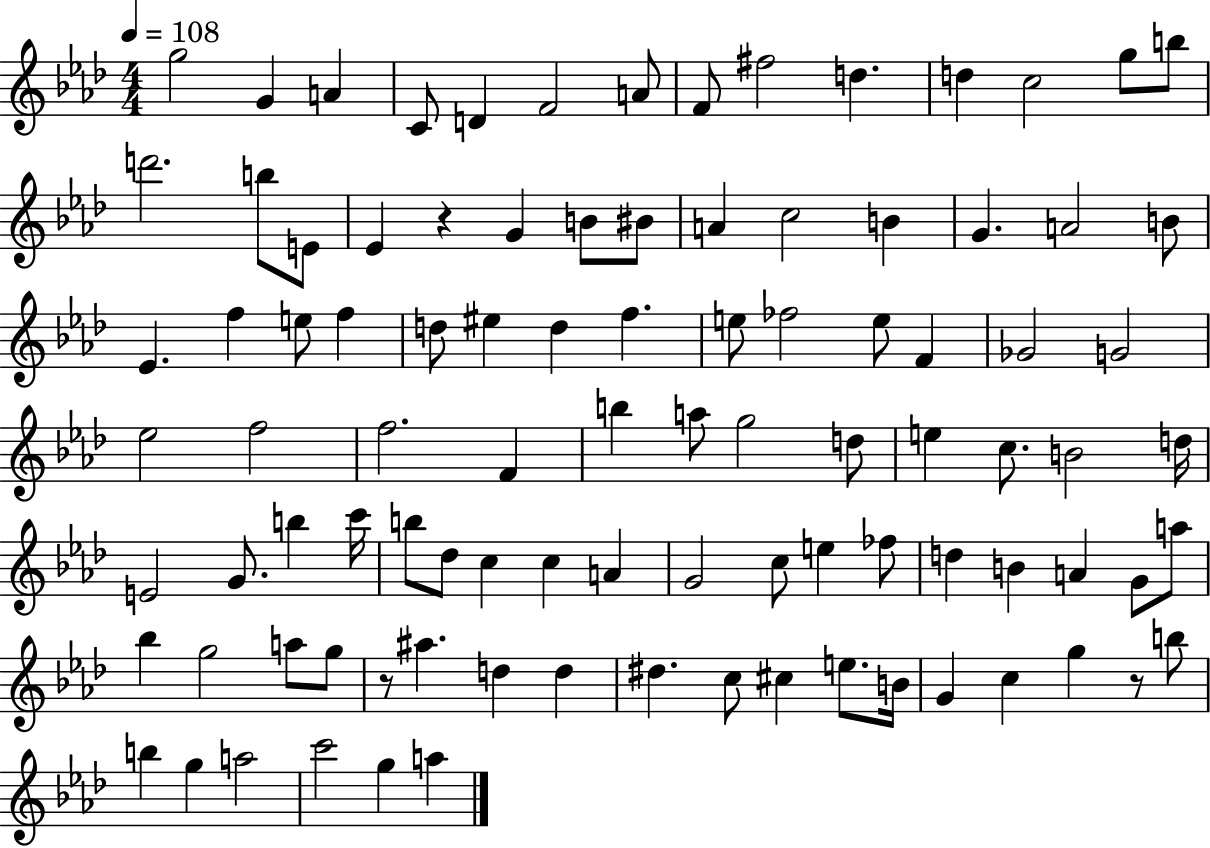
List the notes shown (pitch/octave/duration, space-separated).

G5/h G4/q A4/q C4/e D4/q F4/h A4/e F4/e F#5/h D5/q. D5/q C5/h G5/e B5/e D6/h. B5/e E4/e Eb4/q R/q G4/q B4/e B#4/e A4/q C5/h B4/q G4/q. A4/h B4/e Eb4/q. F5/q E5/e F5/q D5/e E#5/q D5/q F5/q. E5/e Fb5/h E5/e F4/q Gb4/h G4/h Eb5/h F5/h F5/h. F4/q B5/q A5/e G5/h D5/e E5/q C5/e. B4/h D5/s E4/h G4/e. B5/q C6/s B5/e Db5/e C5/q C5/q A4/q G4/h C5/e E5/q Fb5/e D5/q B4/q A4/q G4/e A5/e Bb5/q G5/h A5/e G5/e R/e A#5/q. D5/q D5/q D#5/q. C5/e C#5/q E5/e. B4/s G4/q C5/q G5/q R/e B5/e B5/q G5/q A5/h C6/h G5/q A5/q